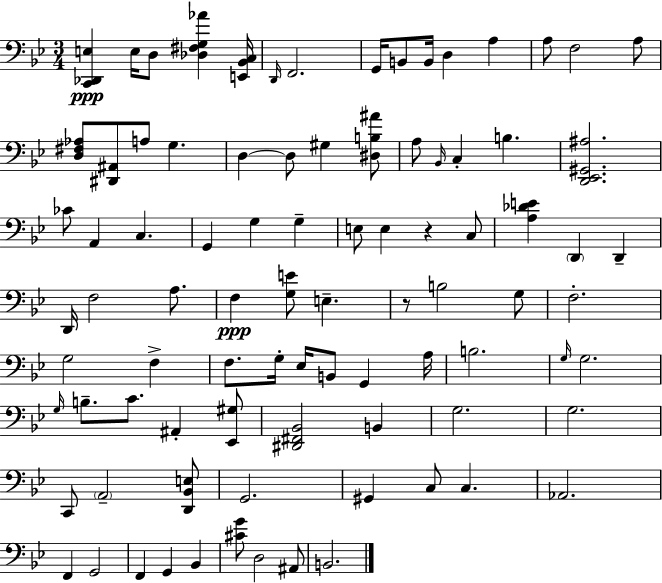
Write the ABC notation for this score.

X:1
T:
M:3/4
L:1/8
K:Gm clef=bass
!ppp![C,,_D,,=E,]2 =E,/2 =D, [_D,^F,G,_A]2 [=E,,B,,C,]/2 | {D,,/2} F,,6 | G,,/2 =B,, =B,,/2 D,2 A,2 | A, F,4 A, |
[D,^F,_A,] [^D,,^A,,] =A, G,3 | D,2- D, ^G,2 [^D,=B,^A] | A, {B,,/2} .C,2 =B,3 | [D,,E,,^G,,^A,]6 |
_C A,,2 =C,3 | G,,2 G,2 !tenuto!G,2 | =E, =E,2 z2 C, | [A,_D=E]2 =D,,2 !tenuto!=D,,2 |
D,,/2 F,4 A,3/2 | !ppp!F,2 [G,=E] !tenuto!=E,3 | z =B,4 G, | .F,6 |
G,4 !accent!F,2 | F,3/2 .G,/2 E,/2 =B,, G,,2 A,/2 | =B,6 | {G,/2} G,6 |
{G,/2} !tenuto!=B,3/2 C3/2 .^A,,2 [E,,^G,] | [^D,,^F,,B,,]4 =B,,2 | G,6 | G,6 |
C,, !tenuto!A,,4 [D,,B,,=E,] | G,,6 | ^G,,2 C, C,3 | _A,,6 |
F,,2 G,,4 | F,,2 G,,2 B,,2 | [^CG] D,4 ^A,, | =B,,6 |]